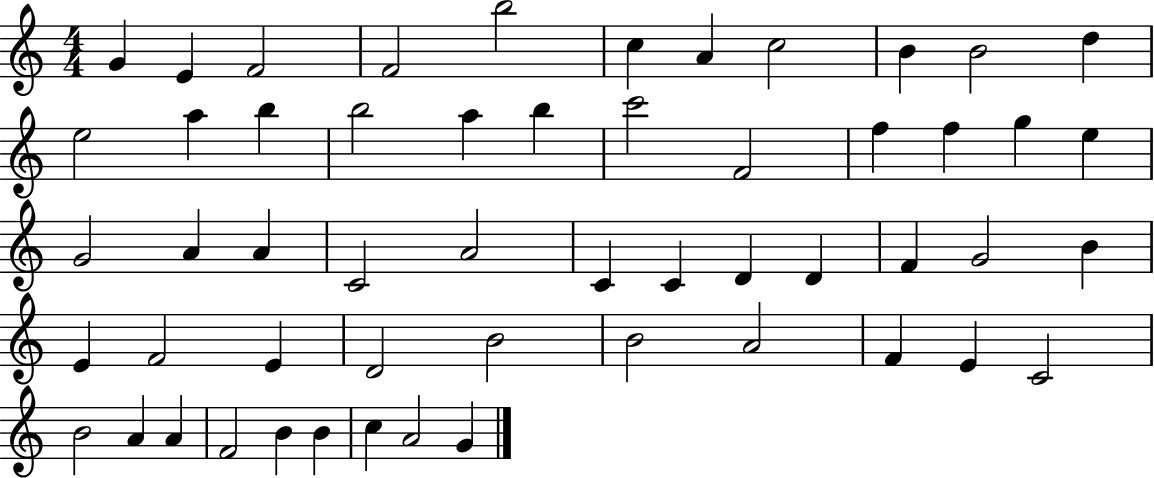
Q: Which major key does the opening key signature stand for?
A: C major